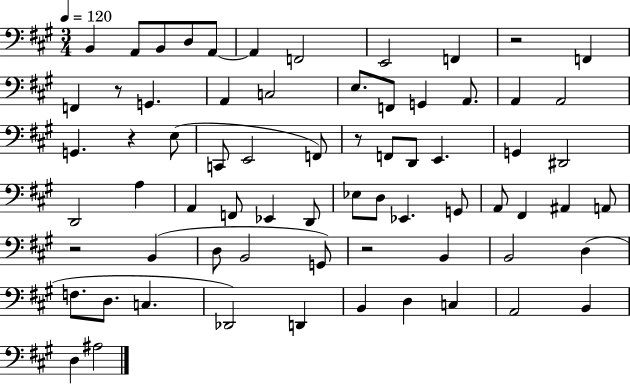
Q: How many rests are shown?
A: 6